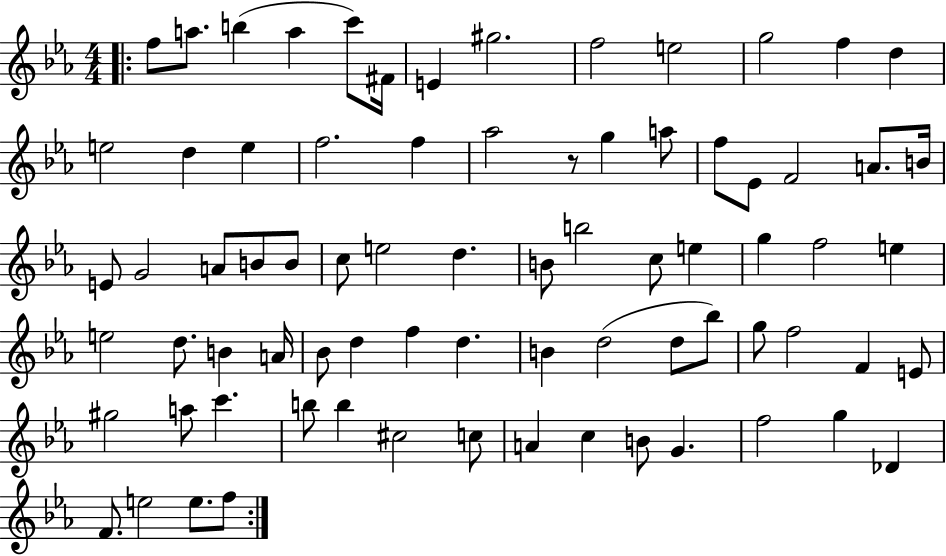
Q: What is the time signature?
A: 4/4